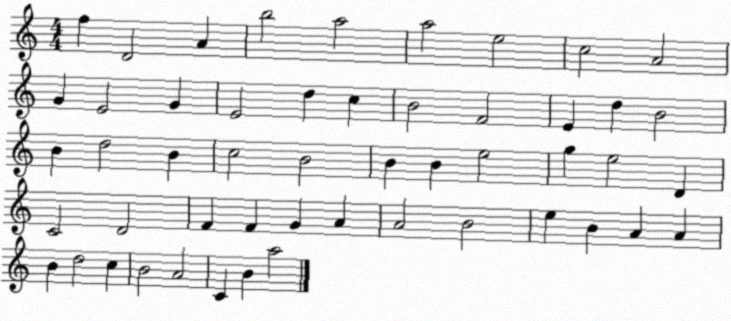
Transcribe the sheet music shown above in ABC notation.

X:1
T:
M:4/4
L:1/8
K:C
f2 D4 A2 | b4 a4 | a4 e4 | c4 A4 |
G2 E4 G2 | E4 d2 c2 | B4 F4 | E2 d2 B4 |
B2 d4 B2 | c4 B4 | B2 B2 e4 | g2 e4 D2 |
C4 D4 | F2 F2 G2 A2 | A4 B4 | e2 B2 A2 A2 |
B2 d4 c2 | B4 A4 | C2 B2 a4 |]